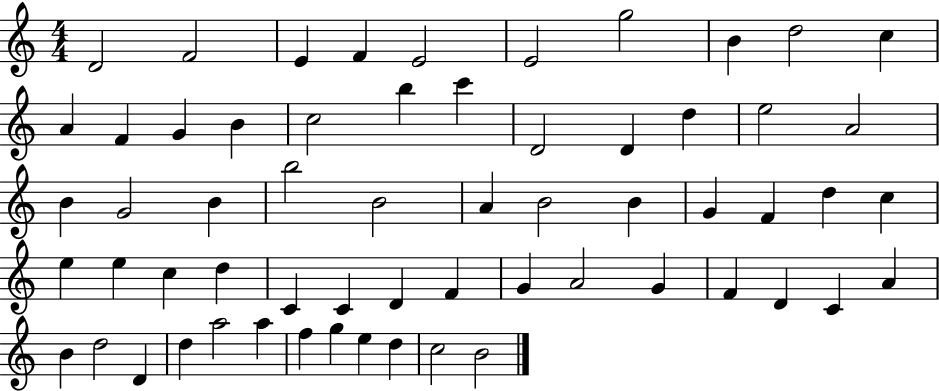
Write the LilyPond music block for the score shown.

{
  \clef treble
  \numericTimeSignature
  \time 4/4
  \key c \major
  d'2 f'2 | e'4 f'4 e'2 | e'2 g''2 | b'4 d''2 c''4 | \break a'4 f'4 g'4 b'4 | c''2 b''4 c'''4 | d'2 d'4 d''4 | e''2 a'2 | \break b'4 g'2 b'4 | b''2 b'2 | a'4 b'2 b'4 | g'4 f'4 d''4 c''4 | \break e''4 e''4 c''4 d''4 | c'4 c'4 d'4 f'4 | g'4 a'2 g'4 | f'4 d'4 c'4 a'4 | \break b'4 d''2 d'4 | d''4 a''2 a''4 | f''4 g''4 e''4 d''4 | c''2 b'2 | \break \bar "|."
}